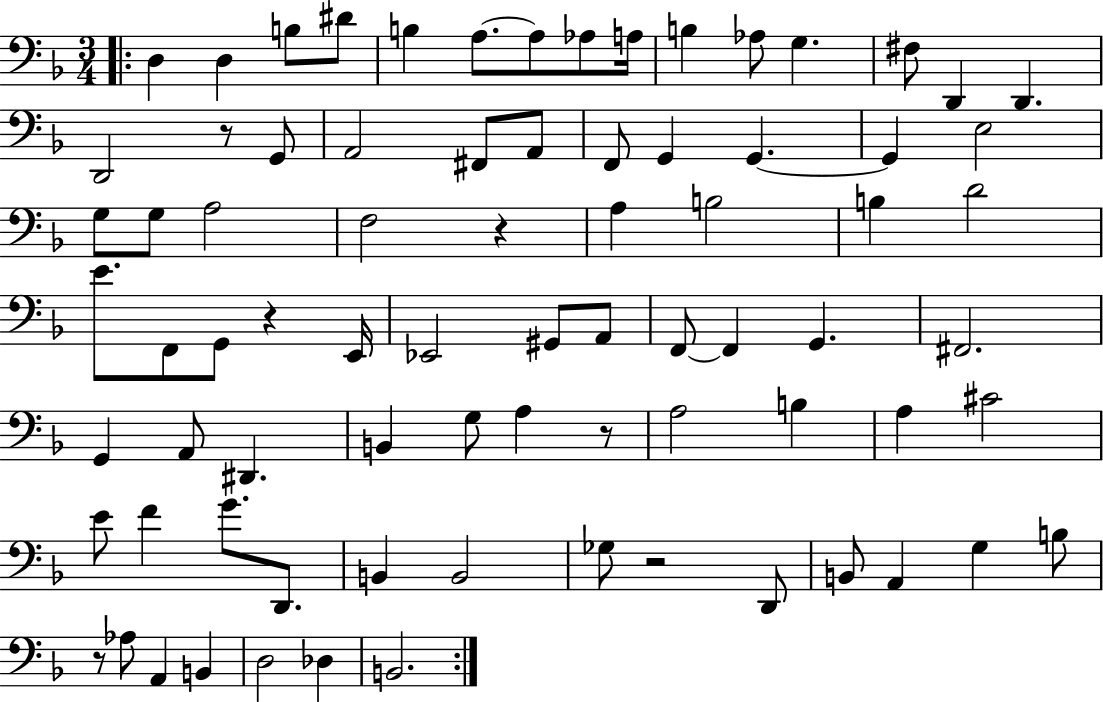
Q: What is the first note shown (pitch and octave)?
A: D3